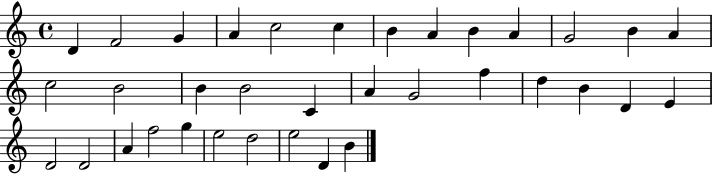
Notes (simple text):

D4/q F4/h G4/q A4/q C5/h C5/q B4/q A4/q B4/q A4/q G4/h B4/q A4/q C5/h B4/h B4/q B4/h C4/q A4/q G4/h F5/q D5/q B4/q D4/q E4/q D4/h D4/h A4/q F5/h G5/q E5/h D5/h E5/h D4/q B4/q